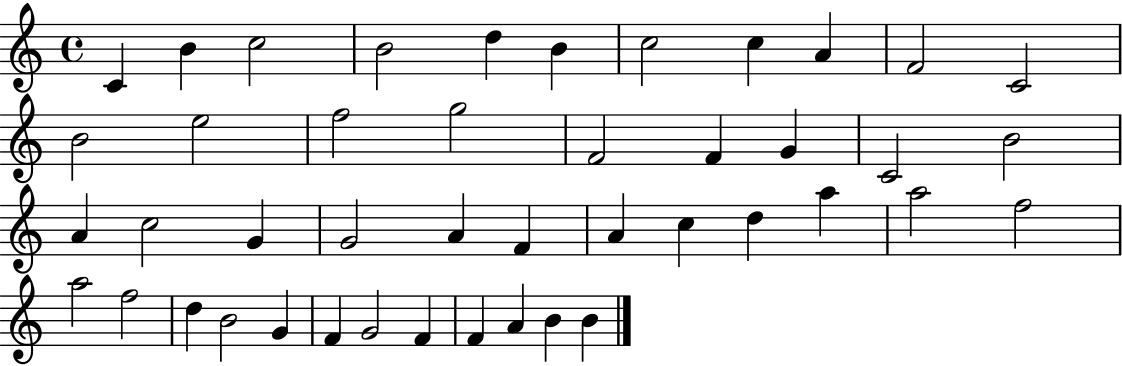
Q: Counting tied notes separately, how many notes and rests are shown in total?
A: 44